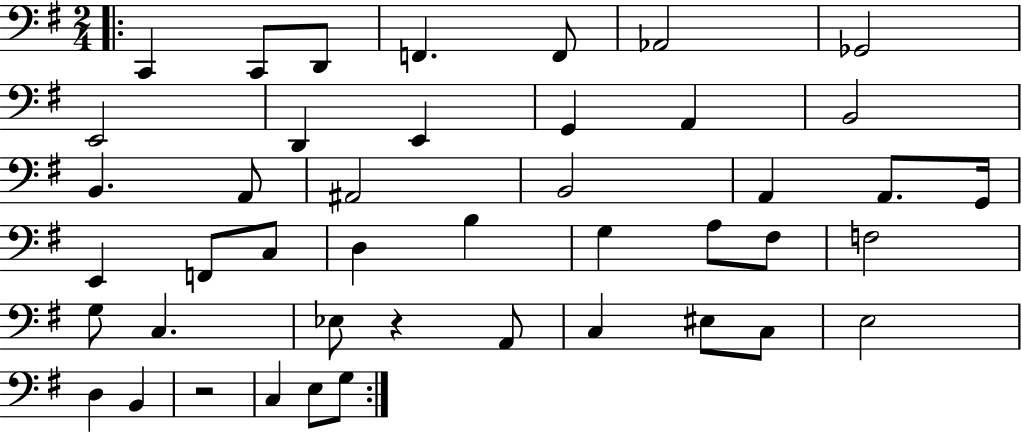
{
  \clef bass
  \numericTimeSignature
  \time 2/4
  \key g \major
  \repeat volta 2 { \bar ".|:" c,4 c,8 d,8 | f,4. f,8 | aes,2 | ges,2 | \break e,2 | d,4 e,4 | g,4 a,4 | b,2 | \break b,4. a,8 | ais,2 | b,2 | a,4 a,8. g,16 | \break e,4 f,8 c8 | d4 b4 | g4 a8 fis8 | f2 | \break g8 c4. | ees8 r4 a,8 | c4 eis8 c8 | e2 | \break d4 b,4 | r2 | c4 e8 g8 | }
}